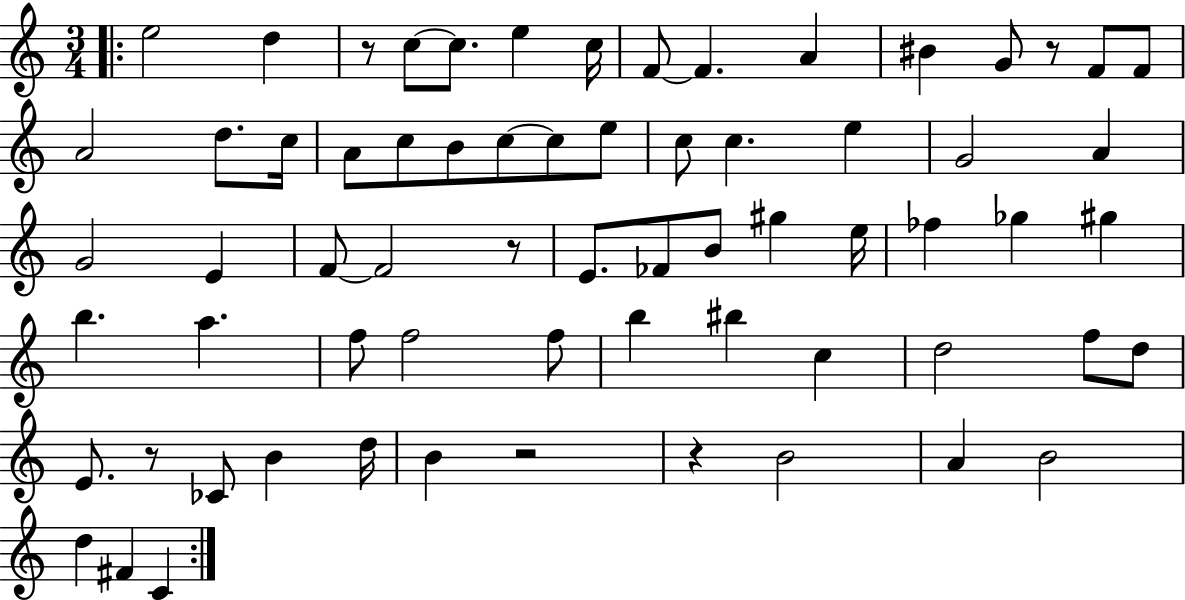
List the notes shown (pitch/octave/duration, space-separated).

E5/h D5/q R/e C5/e C5/e. E5/q C5/s F4/e F4/q. A4/q B#4/q G4/e R/e F4/e F4/e A4/h D5/e. C5/s A4/e C5/e B4/e C5/e C5/e E5/e C5/e C5/q. E5/q G4/h A4/q G4/h E4/q F4/e F4/h R/e E4/e. Fb4/e B4/e G#5/q E5/s Fb5/q Gb5/q G#5/q B5/q. A5/q. F5/e F5/h F5/e B5/q B#5/q C5/q D5/h F5/e D5/e E4/e. R/e Cb4/e B4/q D5/s B4/q R/h R/q B4/h A4/q B4/h D5/q F#4/q C4/q